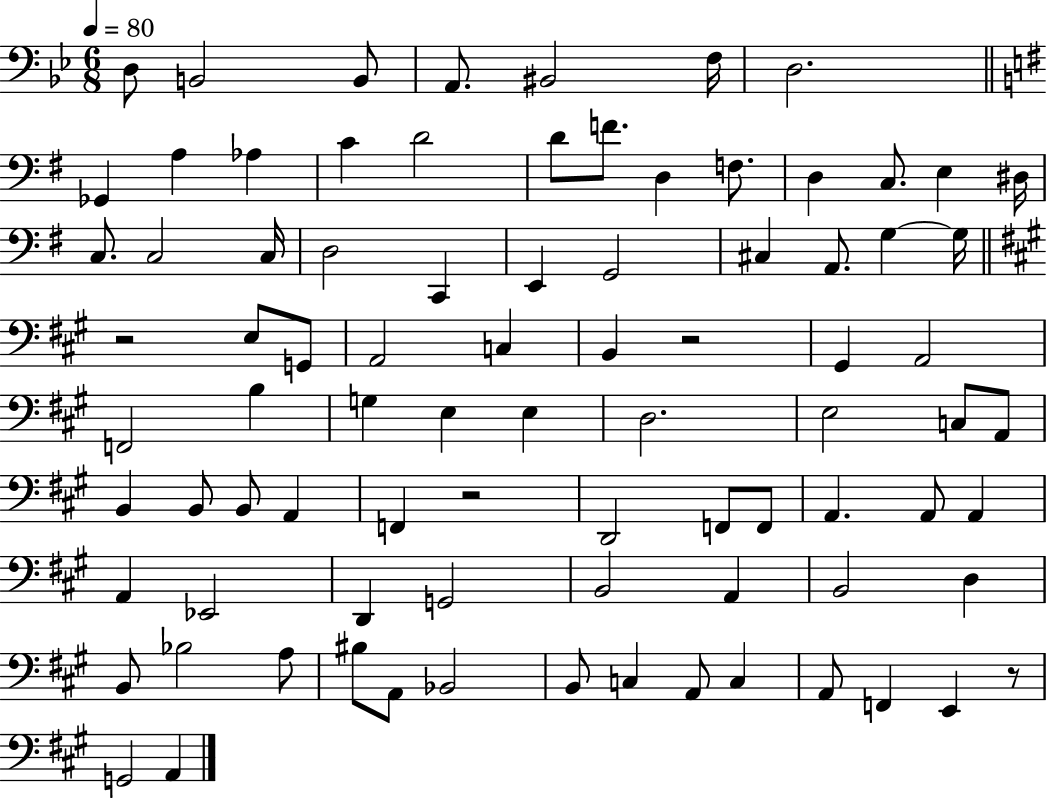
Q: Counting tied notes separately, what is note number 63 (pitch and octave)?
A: B2